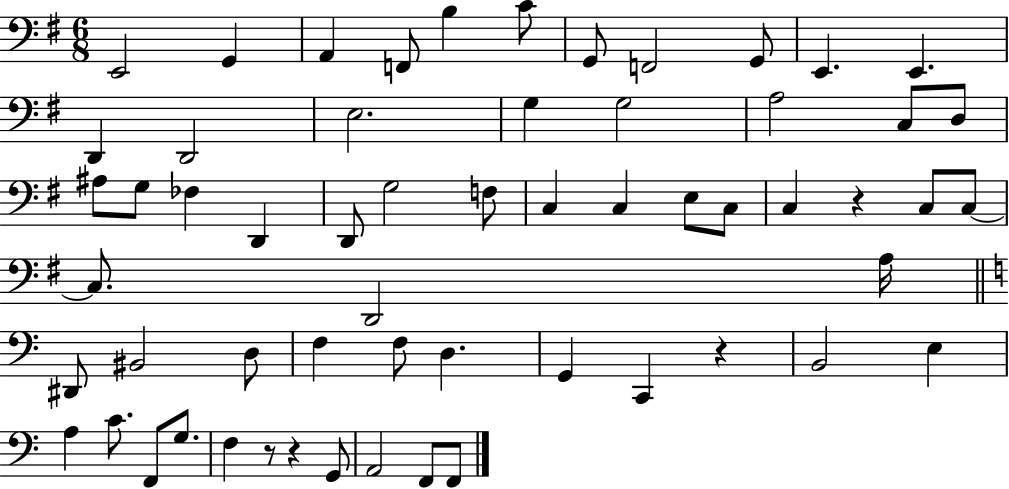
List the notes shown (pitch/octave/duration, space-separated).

E2/h G2/q A2/q F2/e B3/q C4/e G2/e F2/h G2/e E2/q. E2/q. D2/q D2/h E3/h. G3/q G3/h A3/h C3/e D3/e A#3/e G3/e Fb3/q D2/q D2/e G3/h F3/e C3/q C3/q E3/e C3/e C3/q R/q C3/e C3/e C3/e. D2/h A3/s D#2/e B#2/h D3/e F3/q F3/e D3/q. G2/q C2/q R/q B2/h E3/q A3/q C4/e. F2/e G3/e. F3/q R/e R/q G2/e A2/h F2/e F2/e